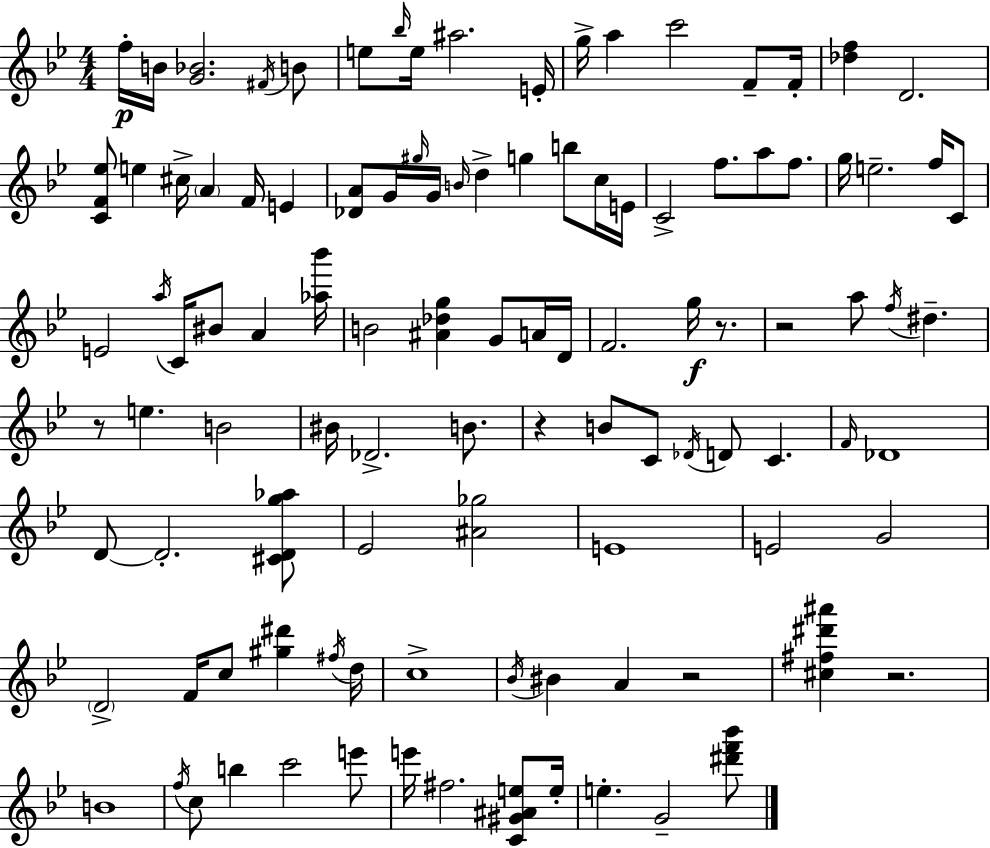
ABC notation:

X:1
T:
M:4/4
L:1/8
K:Gm
!p!.f/2 =B/2 [G_B]6 {/^F/2} =B | =e {b/2} =e/2 ^a6 .=E/2 | !accent!g/2 a2 c'4 !tenuto!F .F/2 | [_df]2 =D6 |
[CFe] =e2 !accent!^c/2 A2 F/2 =E2 | [_DA] G/2 {^g/2} =G/2 {=B/2} !accent!=d2 =g2 =b c/2 =E/2 | !accent!C4 f3/2 a f3/2 | g/2 !tenuto!=e6 f/2 C |
=E4 {/a/2} C/2 ^B A2 [_a_b']/2 | =B4 [^A_dg]2 G =A/2 =D/2 | F6 !f!g/2 z3/2 | z4 a {/f/2} !tenuto!^d3 |
z =e3 =B4 | ^B/2 !accent!_D6 =B3/2 | z2 =B C {/_D/2} =D C3 | {F/2} _D8 |
D- .D6 [^CDg_a] | E4 [^A_g]4 | =E8 | =E4 G4 |
!accent!D4 F/2 c [^g^d']2 {/^f/2} =d/2 | !accent!c8 | {/B/2} ^B2 A2 z4 | [^c^f^d'^a']2 z6 |
=B8 | {/f/2} c =b2 c'4 =e' | =e'/2 ^f6 [C^G^A=e] .=e/2 | .=e3 !tenuto!G4 [^d'f'b'] |]